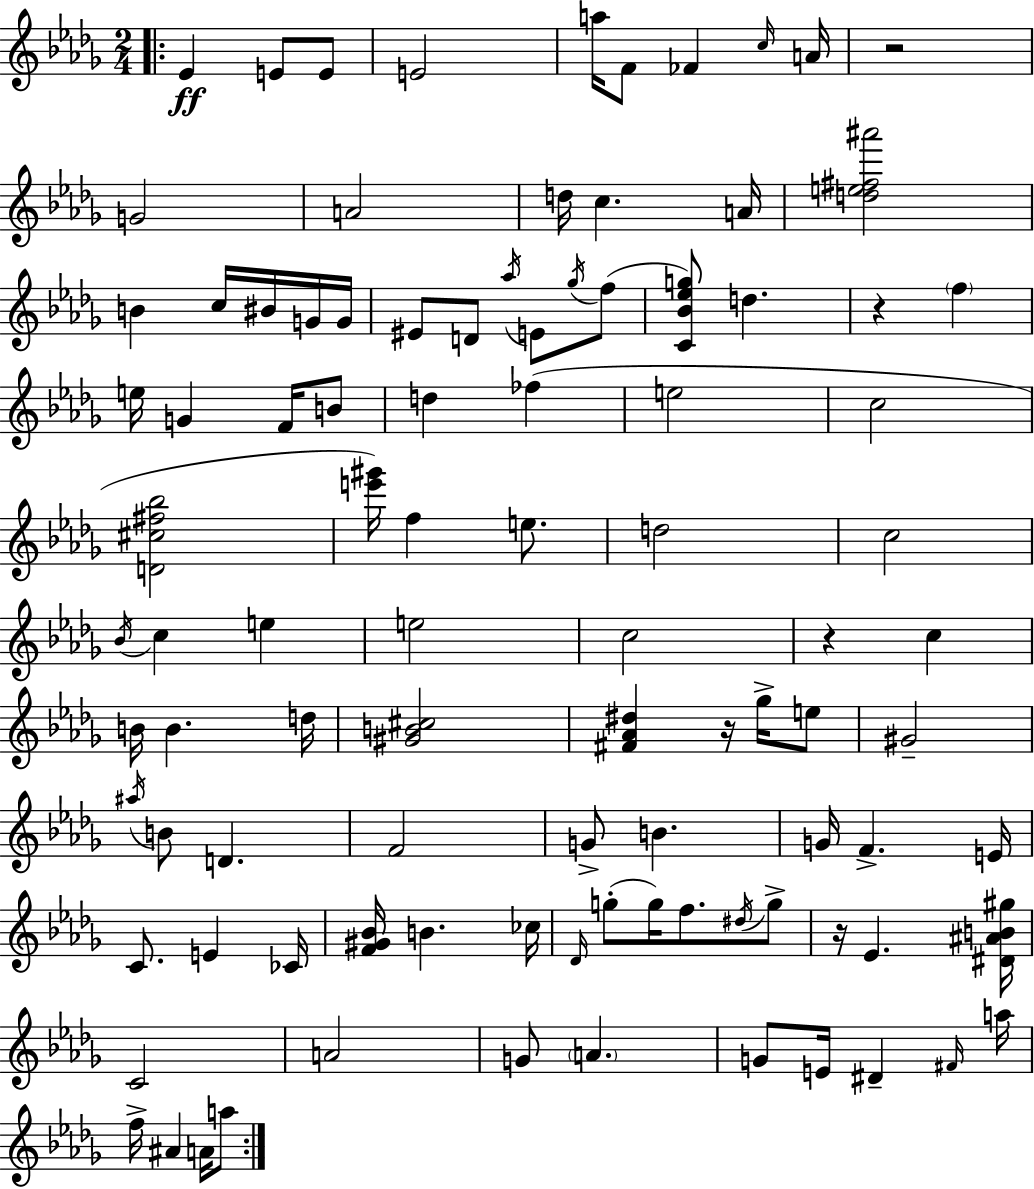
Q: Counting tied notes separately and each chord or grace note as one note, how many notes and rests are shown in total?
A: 98